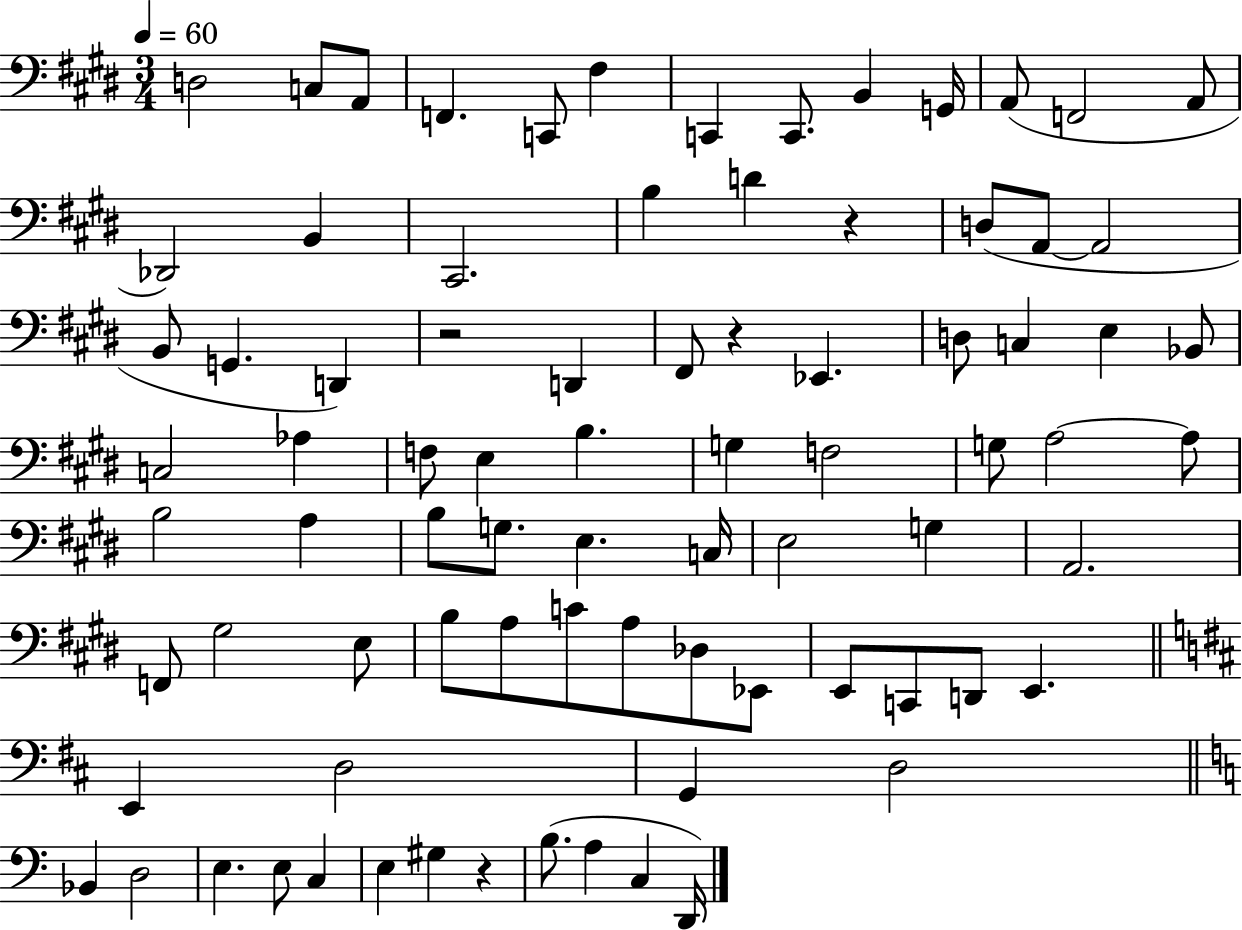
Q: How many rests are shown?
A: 4